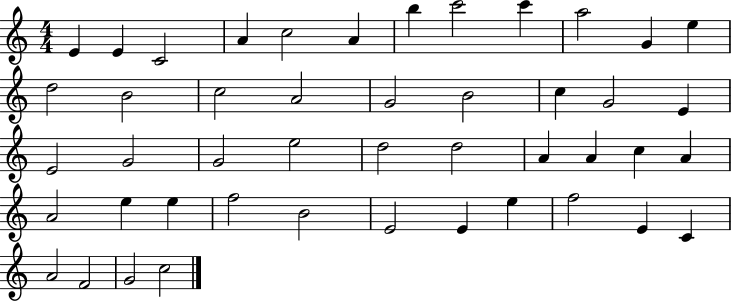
E4/q E4/q C4/h A4/q C5/h A4/q B5/q C6/h C6/q A5/h G4/q E5/q D5/h B4/h C5/h A4/h G4/h B4/h C5/q G4/h E4/q E4/h G4/h G4/h E5/h D5/h D5/h A4/q A4/q C5/q A4/q A4/h E5/q E5/q F5/h B4/h E4/h E4/q E5/q F5/h E4/q C4/q A4/h F4/h G4/h C5/h